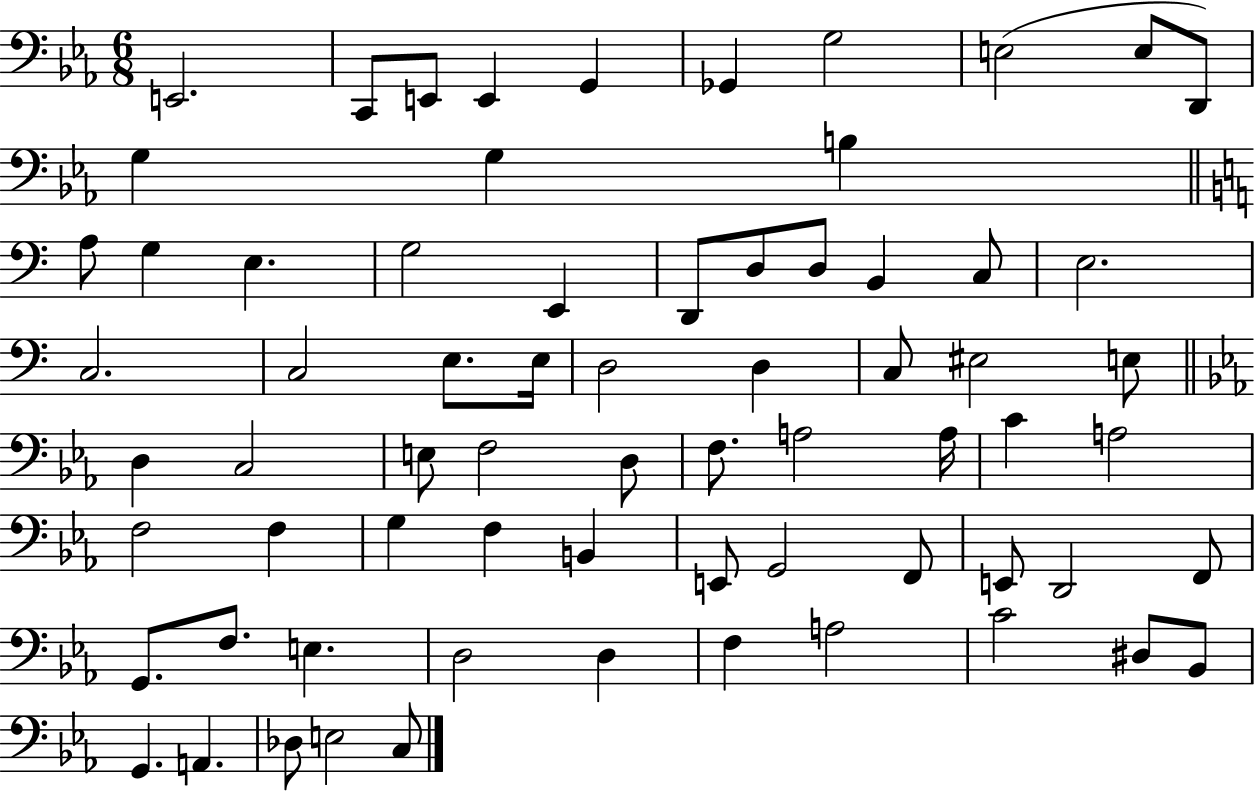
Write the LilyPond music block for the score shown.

{
  \clef bass
  \numericTimeSignature
  \time 6/8
  \key ees \major
  e,2. | c,8 e,8 e,4 g,4 | ges,4 g2 | e2( e8 d,8) | \break g4 g4 b4 | \bar "||" \break \key a \minor a8 g4 e4. | g2 e,4 | d,8 d8 d8 b,4 c8 | e2. | \break c2. | c2 e8. e16 | d2 d4 | c8 eis2 e8 | \break \bar "||" \break \key ees \major d4 c2 | e8 f2 d8 | f8. a2 a16 | c'4 a2 | \break f2 f4 | g4 f4 b,4 | e,8 g,2 f,8 | e,8 d,2 f,8 | \break g,8. f8. e4. | d2 d4 | f4 a2 | c'2 dis8 bes,8 | \break g,4. a,4. | des8 e2 c8 | \bar "|."
}